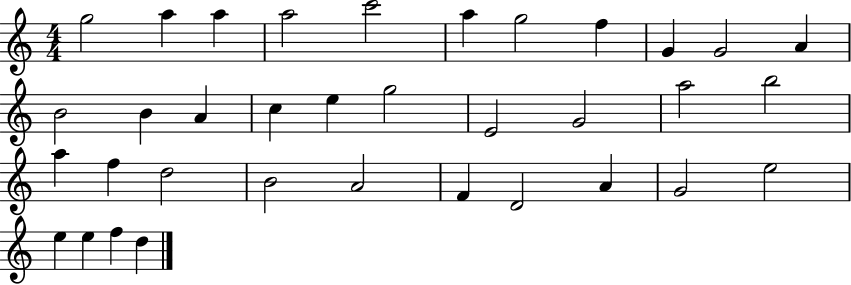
G5/h A5/q A5/q A5/h C6/h A5/q G5/h F5/q G4/q G4/h A4/q B4/h B4/q A4/q C5/q E5/q G5/h E4/h G4/h A5/h B5/h A5/q F5/q D5/h B4/h A4/h F4/q D4/h A4/q G4/h E5/h E5/q E5/q F5/q D5/q